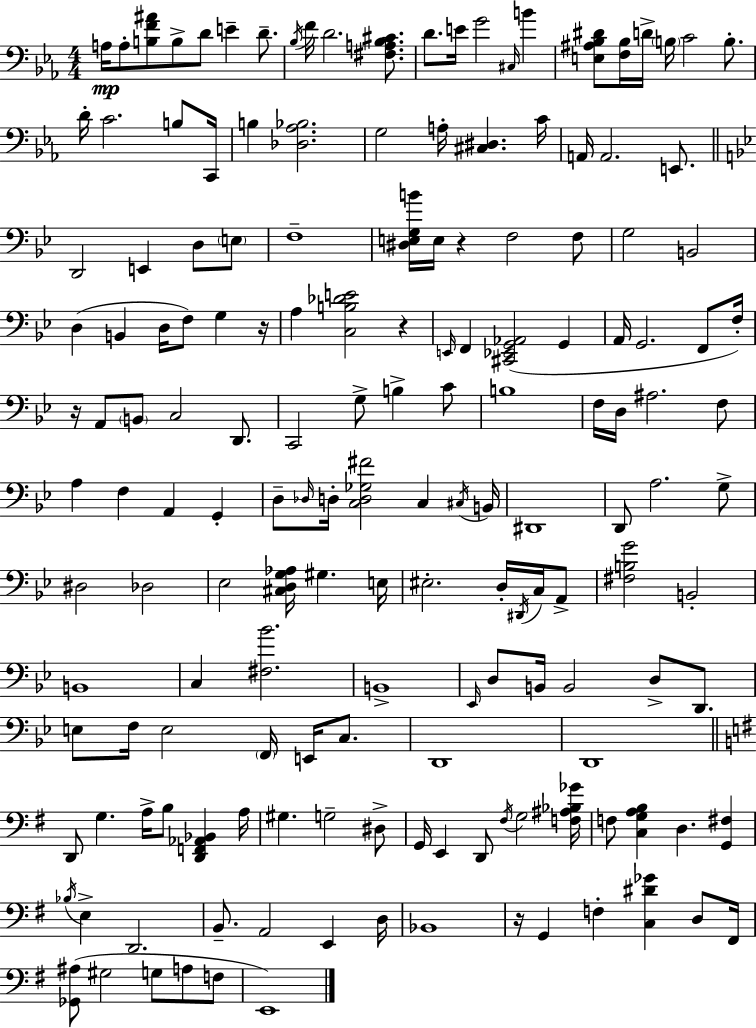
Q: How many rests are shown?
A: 5